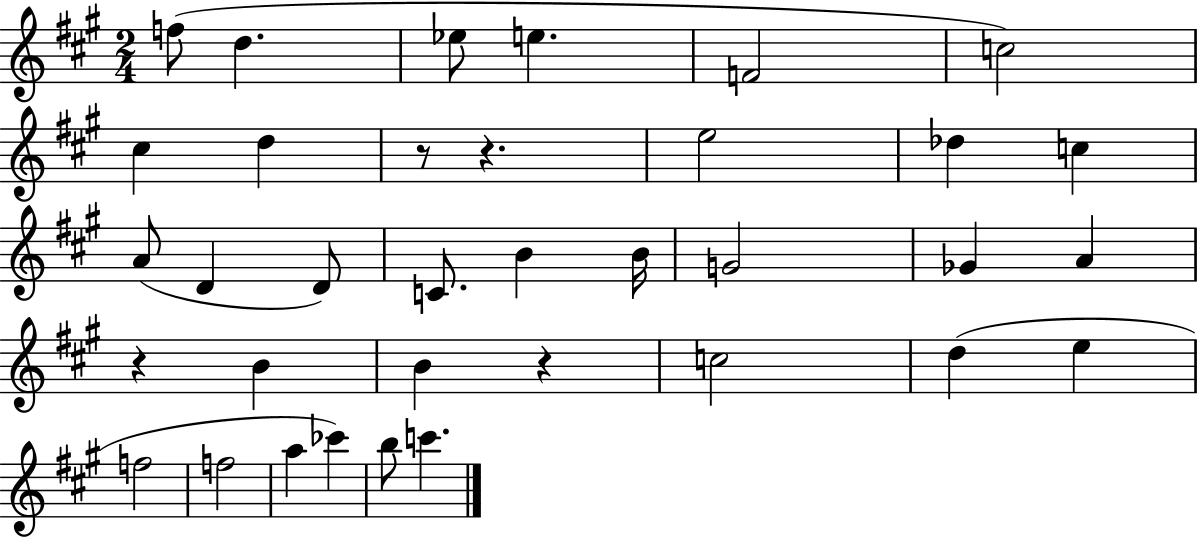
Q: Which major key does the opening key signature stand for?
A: A major